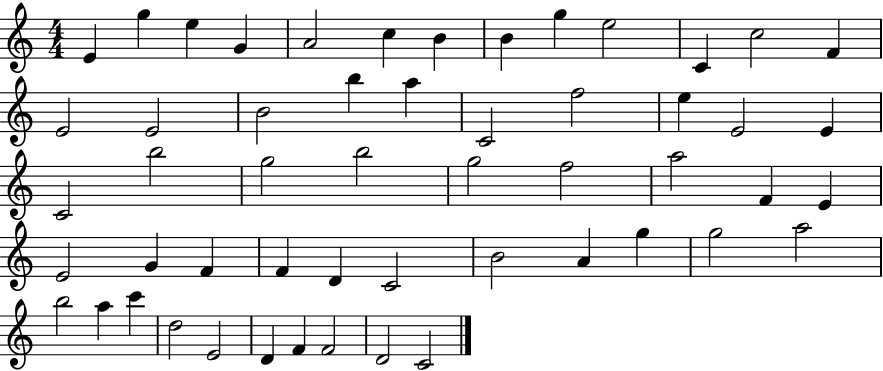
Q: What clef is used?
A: treble